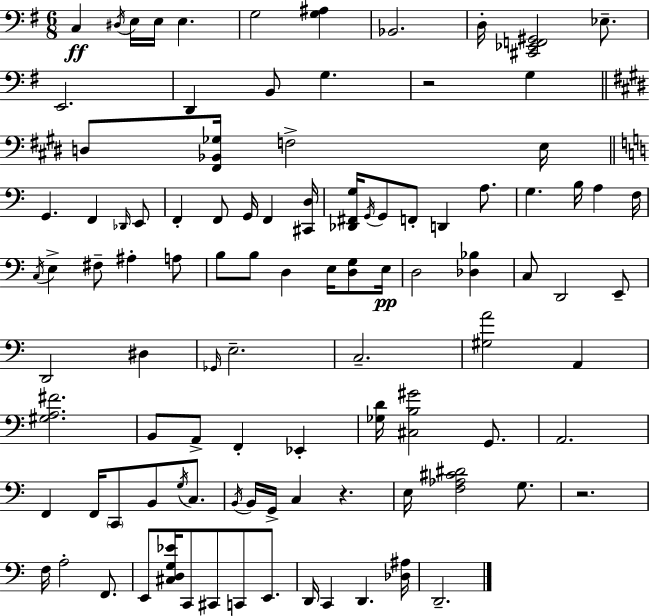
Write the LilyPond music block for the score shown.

{
  \clef bass
  \numericTimeSignature
  \time 6/8
  \key e \minor
  c4\ff \acciaccatura { dis16 } e16 e16 e4. | g2 <g ais>4 | bes,2. | d16-. <cis, ees, f, gis,>2 ees8.-- | \break e,2. | d,4 b,8 g4. | r2 g4 | \bar "||" \break \key e \major d8 <fis, bes, ges>16 f2-> e16 | \bar "||" \break \key c \major g,4. f,4 \grace { des,16 } e,8 | f,4-. f,8 g,16 f,4 <cis, d>16 | <des, fis, g>16 \acciaccatura { g,16 } g,8 f,8-. d,4 a8. | g4. b16 a4 f16 | \break \acciaccatura { c16 } e4-> fis8-- ais4-. a8 | b8 b8 d4 e16 <d g>8 e16\pp | d2 <des bes>4 | c8 d,2 e,8-- | \break d,2 dis4 | \grace { ges,16 } e2.-- | c2.-- | <gis a'>2 a,4 | \break <gis a fis'>2. | b,8 a,8-> f,4-. ees,4-. | <ges d'>16 <cis b gis'>2 g,8. | a,2. | \break f,4 f,16 \parenthesize c,8 b,8 \acciaccatura { g16 } c8. | \acciaccatura { b,16 } b,16 g,16-> c4 r4. | e16 <f aes cis' dis'>2 g8. | r2. | \break f16 a2-. f,8. | e,8 <cis d g ees'>16 c,8 cis,8 c,8 e,8. | d,16 c,4 d,4. <des ais>16 | d,2.-- | \break \bar "|."
}